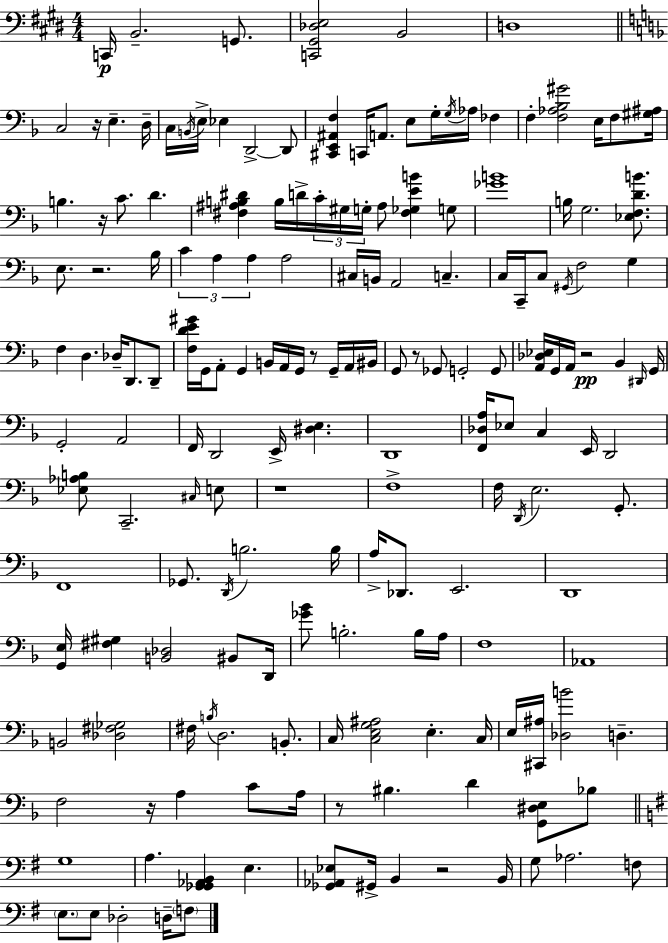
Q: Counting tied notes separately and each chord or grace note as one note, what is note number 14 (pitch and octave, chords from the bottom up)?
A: D2